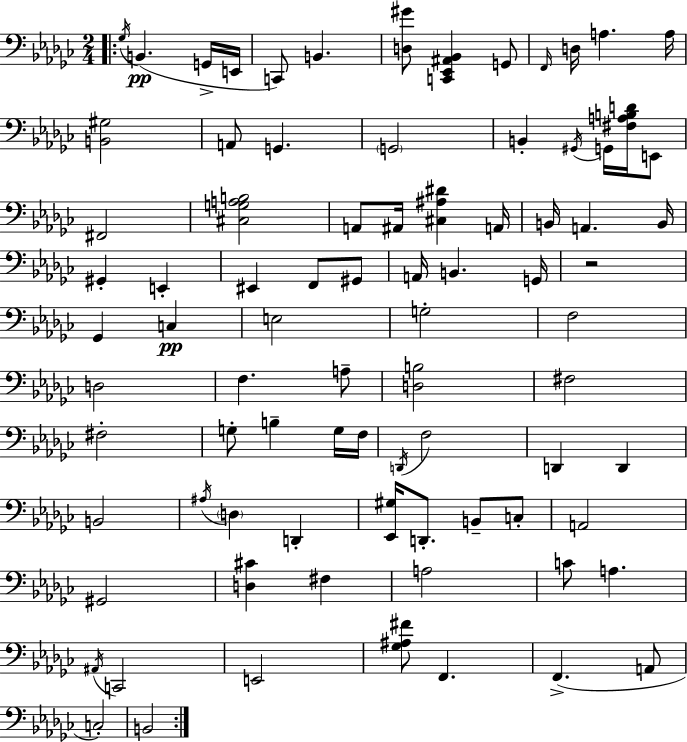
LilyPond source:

{
  \clef bass
  \numericTimeSignature
  \time 2/4
  \key ees \minor
  \repeat volta 2 { \bar ".|:" \acciaccatura { ges16 }\pp b,4.( g,16-> e,16 | c,8) b,4. | <d gis'>8 <c, ees, ais, bes,>4 g,8 | \grace { f,16 } d16 a4. a16 | \break <b, gis>2 | a,8 g,4. | \parenthesize g,2 | b,4-. \acciaccatura { gis,16 } g,16 <fis a b d'>16 e,8 | \break fis,2 | <cis g a b>2 | a,8 ais,16 <cis ais dis'>4 a,16 | b,16 a,4. b,16 | \break gis,4-. e,4-. | eis,4 f,8 gis,8 | a,16 b,4. g,16 | r2 | \break ges,4 c4\pp | e2 | g2-. | f2 | \break d2 | f4. a8-- | <d b>2 | fis2 | \break fis2-. | g8-. b4-- g16 f16 | \acciaccatura { d,16 } f2 | d,4 d,4 | \break b,2 | \acciaccatura { ais16 } \parenthesize d4 d,4-. | <ees, gis>16 d,8.-. b,8-- c8-. | a,2 | \break gis,2 | <d cis'>4 fis4 | a2 | c'8 a4. | \break \acciaccatura { ais,16 } c,2 | e,2 | <ges ais fis'>8 f,4. | f,4.->( a,8 | \break c2-.) | b,2 | }
}